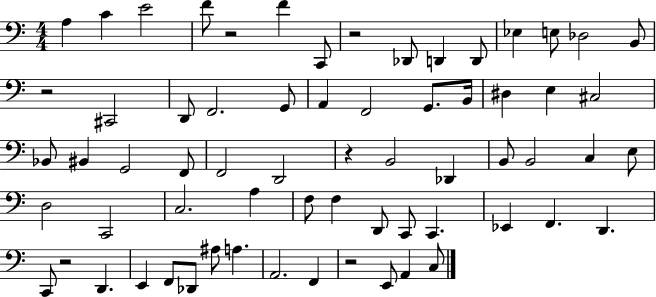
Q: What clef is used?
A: bass